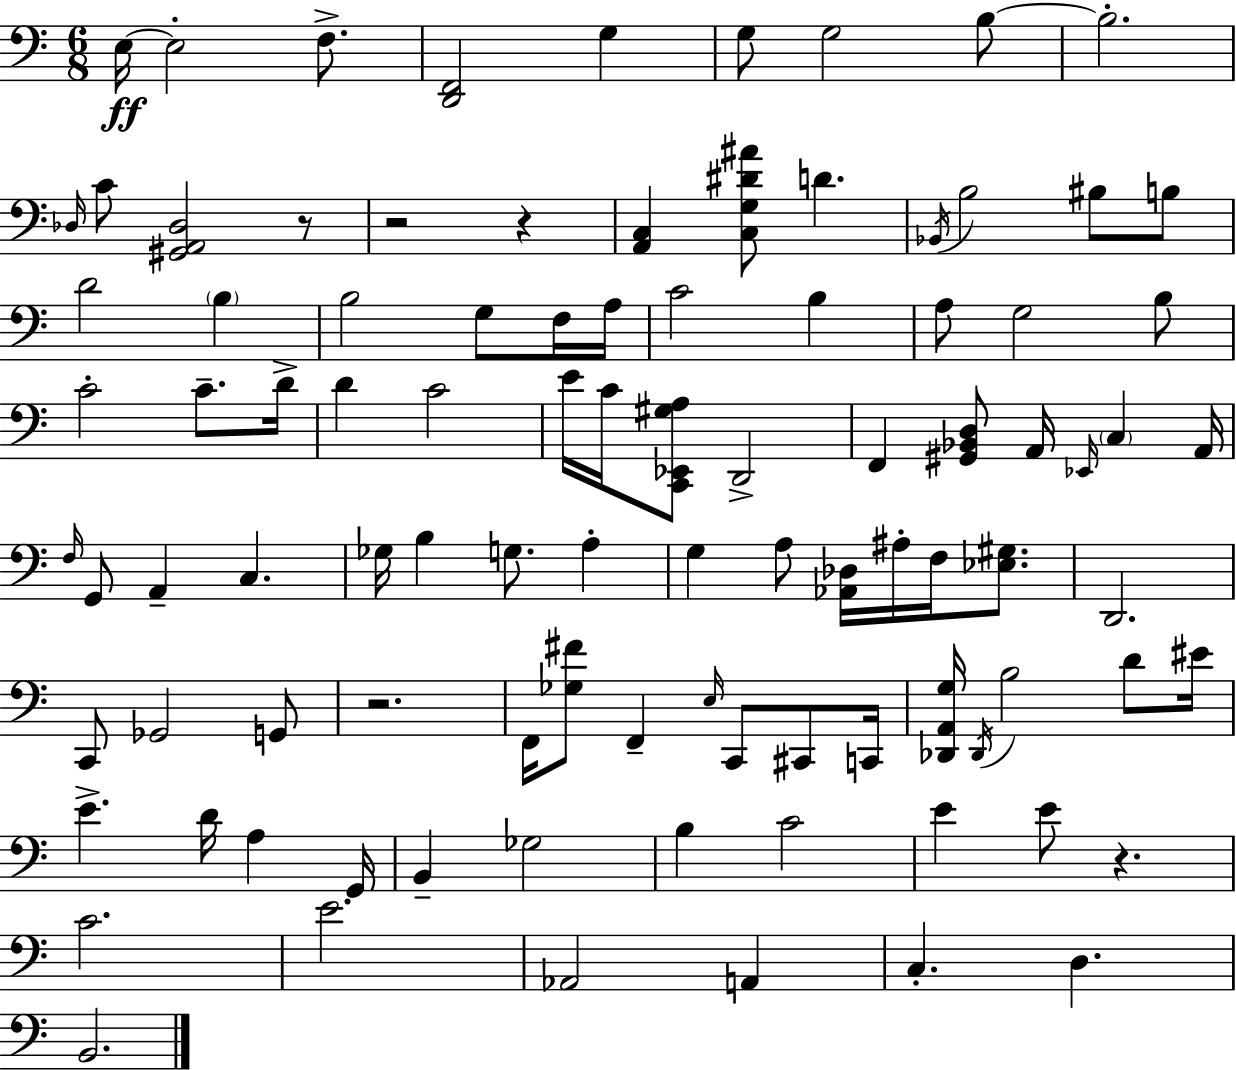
{
  \clef bass
  \numericTimeSignature
  \time 6/8
  \key c \major
  e16~\ff e2-. f8.-> | <d, f,>2 g4 | g8 g2 b8~ | b2.-. | \break \grace { des16 } c'8 <gis, a, des>2 r8 | r2 r4 | <a, c>4 <c g dis' ais'>8 d'4. | \acciaccatura { bes,16 } b2 bis8 b8 | \break d'2 \parenthesize b4 | b2 g8 f16 a16 | c'2 b4 | a8 g2 b8 | \break c'2-. c'8.-- d'16-> | d'4 c'2 | e'16 c'16 <c, ees, gis a>8 d,2-> | f,4 <gis, bes, d>8 a,16 \grace { ees,16 } \parenthesize c4 a,16 | \break \grace { f16 } g,8 a,4-- c4. | ges16 b4 g8. a4-. | g4 a8 <aes, des>16 ais16-. f16 <ees gis>8. | d,2. | \break c,8 ges,2 g,8 | r2. | f,16 <ges fis'>8 f,4-- \grace { e16 } c,8 cis,8 c,16 | <des, a, g>16 \acciaccatura { des,16 } b2 d'8 eis'16 | \break e'4.-> d'16 a4 g,16 | b,4-- ges2 | b4 c'2 | e'4 e'8 r4. | \break c'2. | e'2. | aes,2 a,4 | c4.-. d4. | \break b,2. | \bar "|."
}